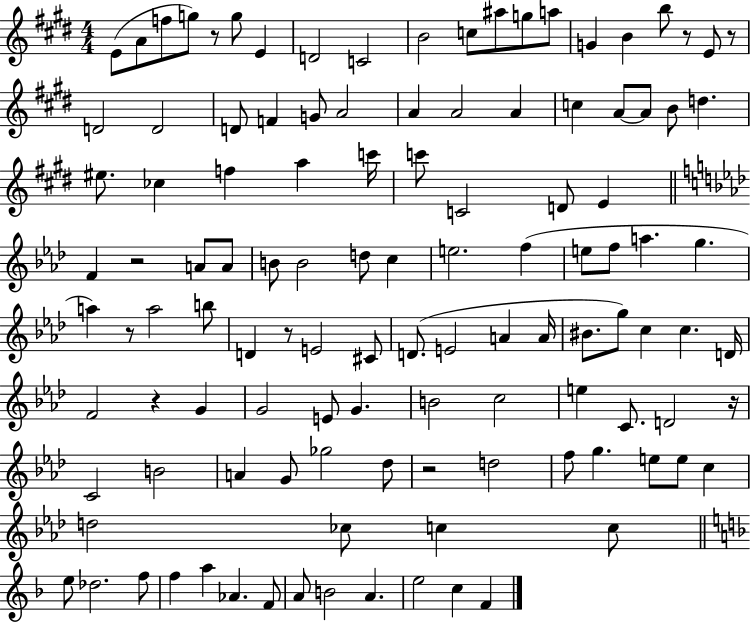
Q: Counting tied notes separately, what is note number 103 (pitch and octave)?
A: B4